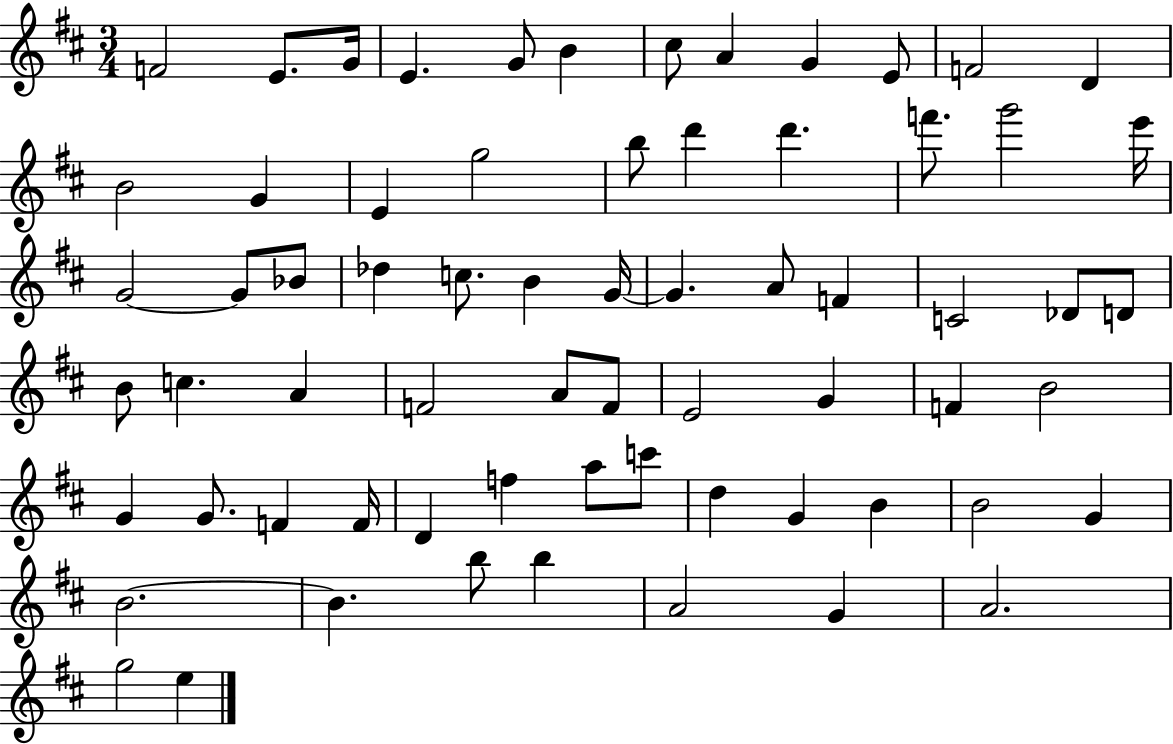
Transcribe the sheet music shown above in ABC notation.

X:1
T:
M:3/4
L:1/8
K:D
=F4 E3/2 G/2 | E3 G B2 | c A2 G2 E | =F4 D2 |
B4 G2 | E2 g4 | b d'2 d'3 | =f'3/2 g'4 e'/2 |
G4- G _B | _d2 =c3/2 B2 G/2- | G3 A =F2 | =C4 _D =D |
B =c3 A2 | =F4 A =F | E4 G2 | =F2 B4 |
G2 G3/2 =F2 =F/2 | D2 =f2 a =c' | d2 G2 B2 | B4 G2 |
B6- | B3 b b2 | A4 G2 | A6 |
g4 e2 |]